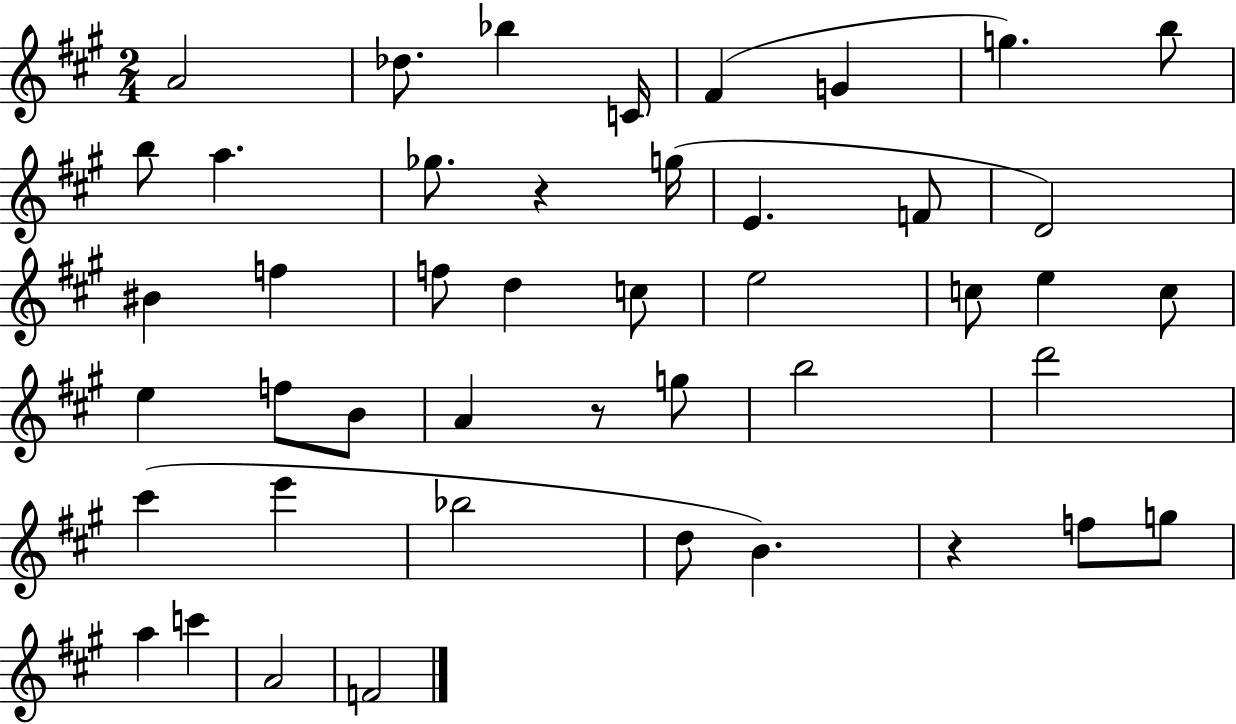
{
  \clef treble
  \numericTimeSignature
  \time 2/4
  \key a \major
  a'2 | des''8. bes''4 c'16 | fis'4( g'4 | g''4.) b''8 | \break b''8 a''4. | ges''8. r4 g''16( | e'4. f'8 | d'2) | \break bis'4 f''4 | f''8 d''4 c''8 | e''2 | c''8 e''4 c''8 | \break e''4 f''8 b'8 | a'4 r8 g''8 | b''2 | d'''2 | \break cis'''4( e'''4 | bes''2 | d''8 b'4.) | r4 f''8 g''8 | \break a''4 c'''4 | a'2 | f'2 | \bar "|."
}